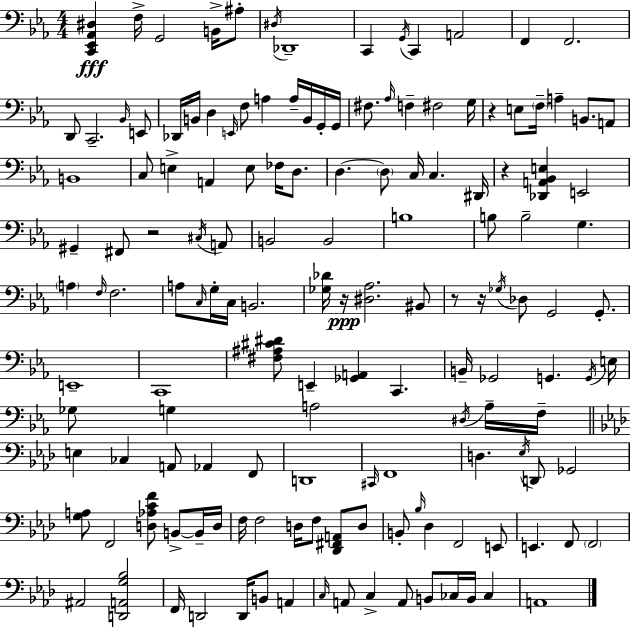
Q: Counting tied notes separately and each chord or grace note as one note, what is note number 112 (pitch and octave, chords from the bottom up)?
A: F3